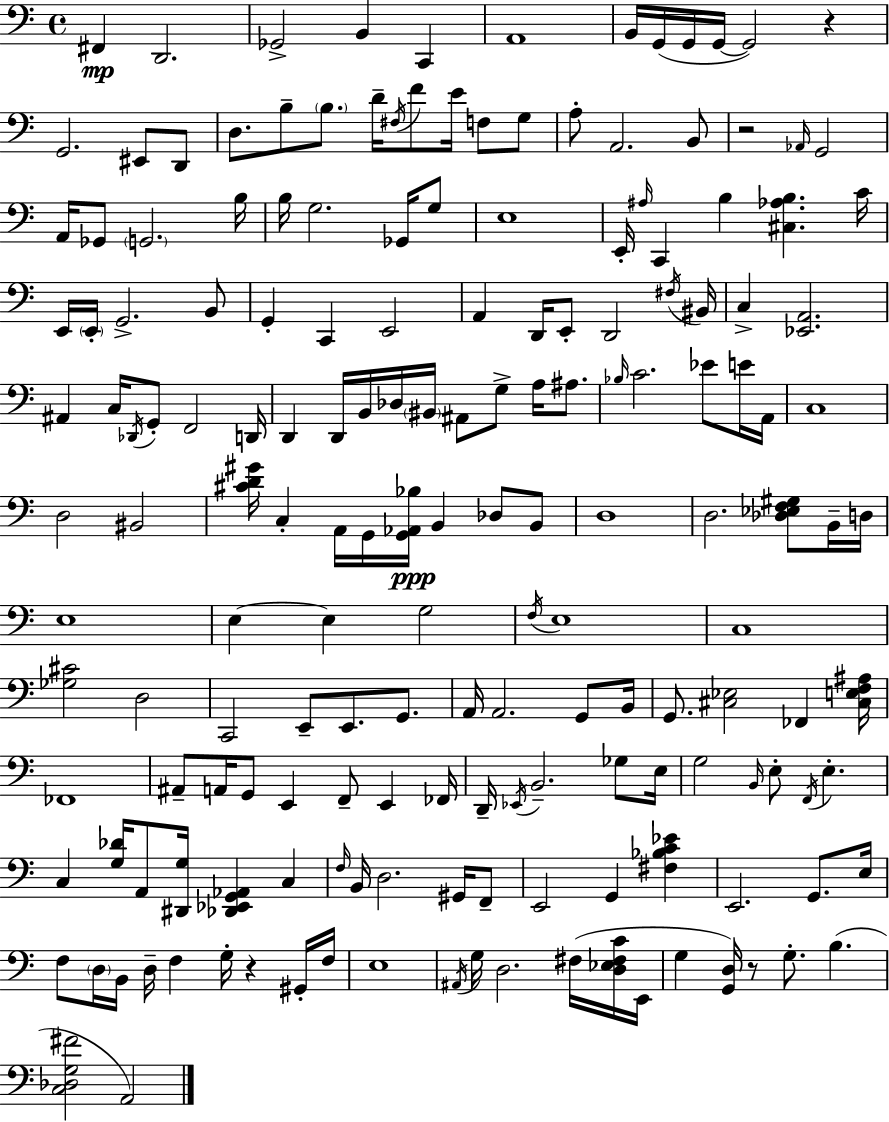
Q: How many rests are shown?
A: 4